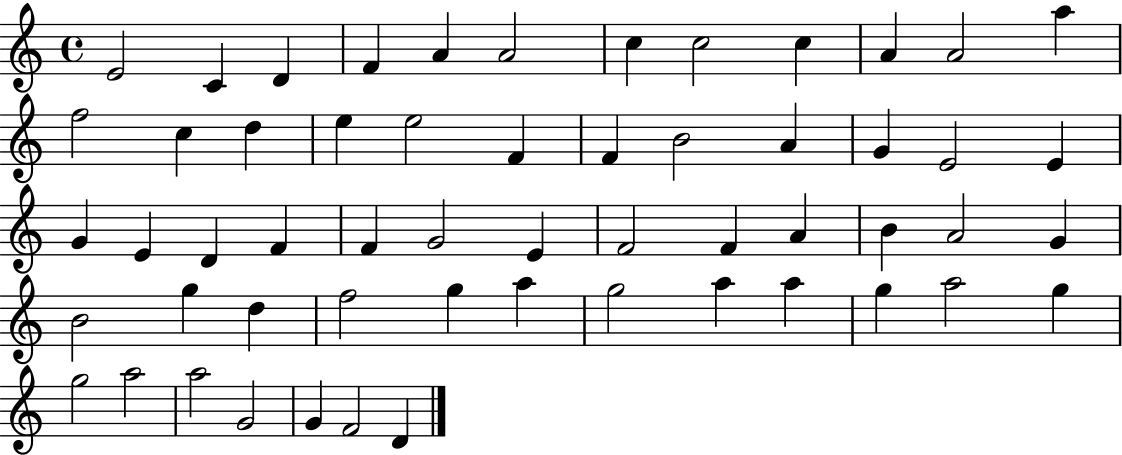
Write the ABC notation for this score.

X:1
T:
M:C
L:1/8
K:C
E4 C2 D2 | F2 A2 A4 | c2 c4 c2 | A2 A4 a2 |
f4 c2 d2 | e2 e4 F2 | F2 B4 A2 | G2 E4 E2 |
G2 E2 D2 F2 | F2 G4 E2 | F4 F2 A2 | B2 A4 G2 |
B4 g2 d2 | f4 g2 a2 | g4 a2 a2 | g2 a4 g2 |
g4 a4 | a4 G4 | G2 F4 D2 |]